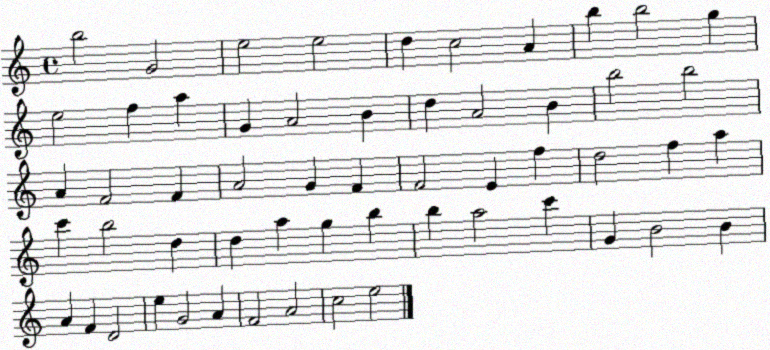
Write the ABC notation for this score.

X:1
T:
M:C
L:1/8
K:C
b4 G4 | e4 e4 | d2 c4 A2 | b2 b4 g2 |
e4 f2 a2 | G2 A4 B2 | d2 A4 B2 | b4 b4 |
A2 F4 F2 | A4 G2 F2 | F4 E2 f2 | d4 f2 a2 |
c'2 b4 d2 | d2 a2 g2 b2 | b2 a4 c'2 | G2 B4 B2 |
A2 F2 D4 | e2 G4 A2 | F4 A4 | c4 e4 |]